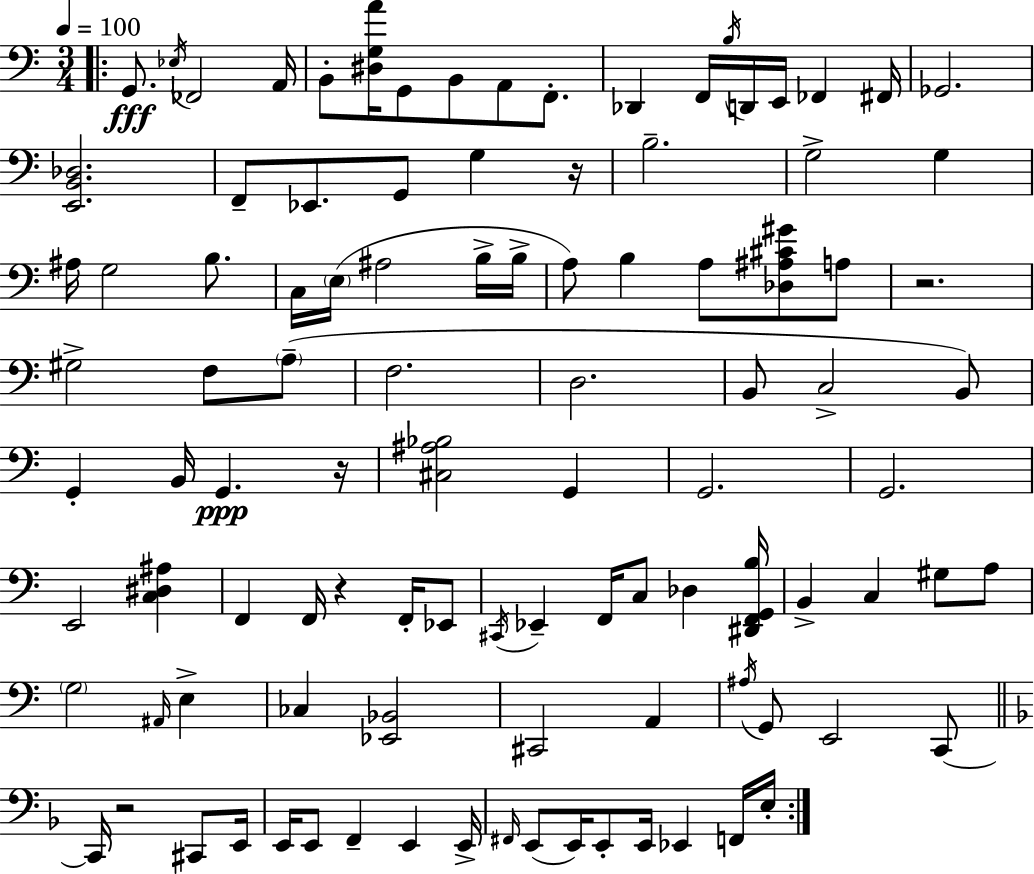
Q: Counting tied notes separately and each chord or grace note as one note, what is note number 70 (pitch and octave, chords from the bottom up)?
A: A3